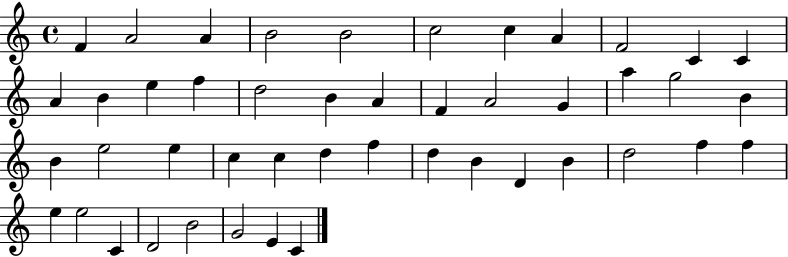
{
  \clef treble
  \time 4/4
  \defaultTimeSignature
  \key c \major
  f'4 a'2 a'4 | b'2 b'2 | c''2 c''4 a'4 | f'2 c'4 c'4 | \break a'4 b'4 e''4 f''4 | d''2 b'4 a'4 | f'4 a'2 g'4 | a''4 g''2 b'4 | \break b'4 e''2 e''4 | c''4 c''4 d''4 f''4 | d''4 b'4 d'4 b'4 | d''2 f''4 f''4 | \break e''4 e''2 c'4 | d'2 b'2 | g'2 e'4 c'4 | \bar "|."
}